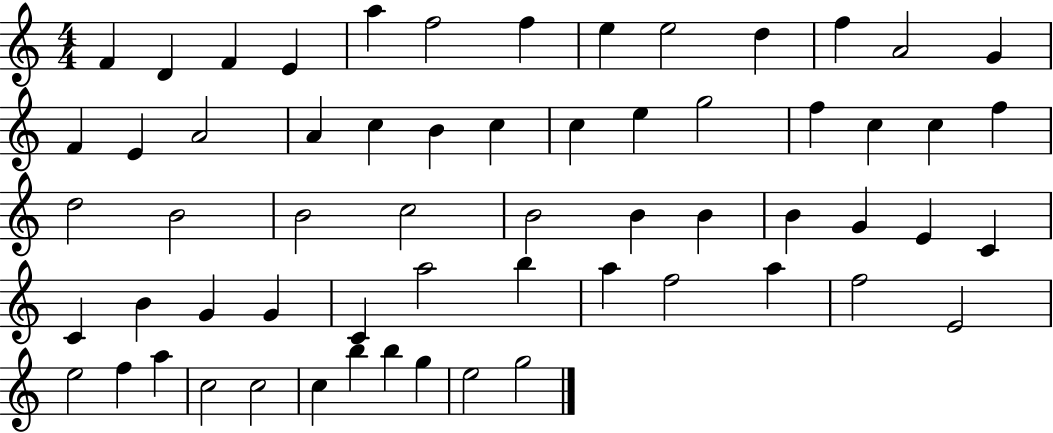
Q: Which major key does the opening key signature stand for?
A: C major